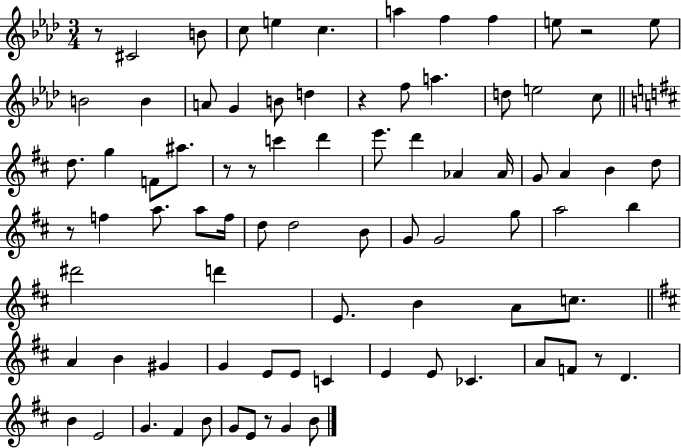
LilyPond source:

{
  \clef treble
  \numericTimeSignature
  \time 3/4
  \key aes \major
  r8 cis'2 b'8 | c''8 e''4 c''4. | a''4 f''4 f''4 | e''8 r2 e''8 | \break b'2 b'4 | a'8 g'4 b'8 d''4 | r4 f''8 a''4. | d''8 e''2 c''8 | \break \bar "||" \break \key b \minor d''8. g''4 f'8 ais''8. | r8 r8 c'''4 d'''4 | e'''8. d'''4 aes'4 aes'16 | g'8 a'4 b'4 d''8 | \break r8 f''4 a''8. a''8 f''16 | d''8 d''2 b'8 | g'8 g'2 g''8 | a''2 b''4 | \break dis'''2 d'''4 | e'8. b'4 a'8 c''8. | \bar "||" \break \key d \major a'4 b'4 gis'4 | g'4 e'8 e'8 c'4 | e'4 e'8 ces'4. | a'8 f'8 r8 d'4. | \break b'4 e'2 | g'4. fis'4 b'8 | g'8 e'8 r8 g'4 b'8 | \bar "|."
}